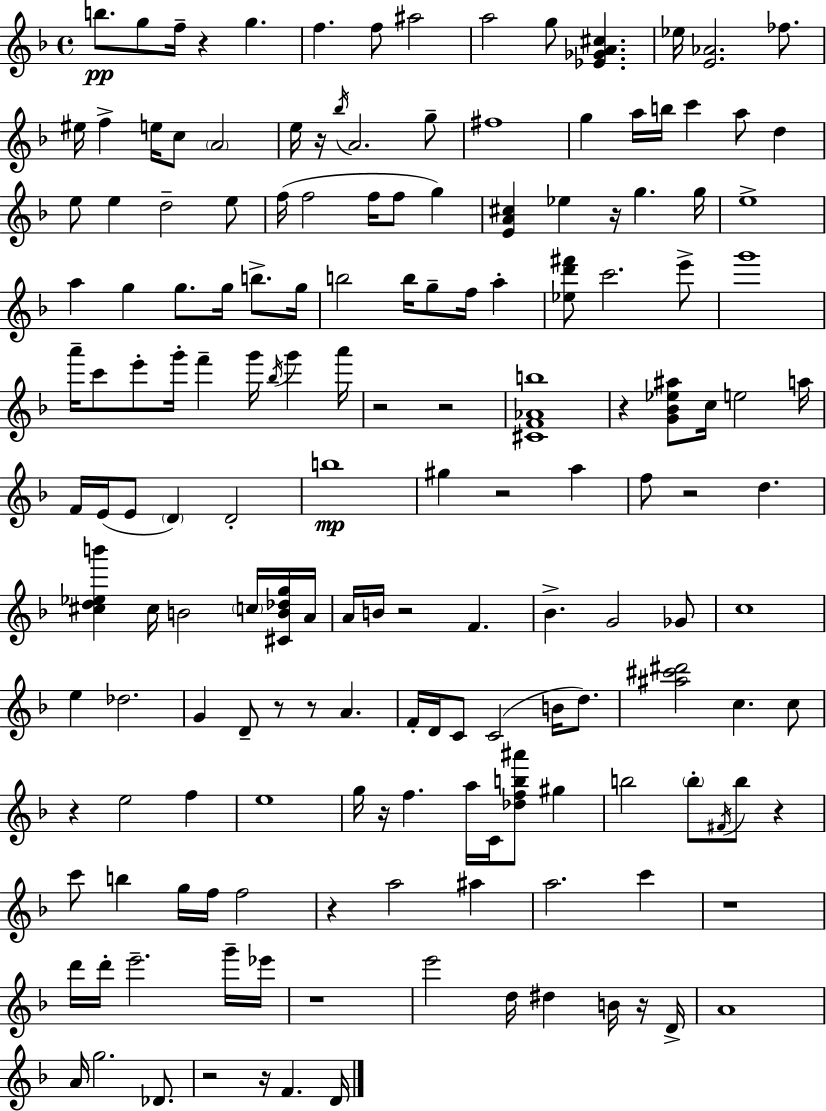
B5/e. G5/e F5/s R/q G5/q. F5/q. F5/e A#5/h A5/h G5/e [Eb4,Gb4,A4,C#5]/q. Eb5/s [E4,Ab4]/h. Fb5/e. E#5/s F5/q E5/s C5/e A4/h E5/s R/s {Bb5/s} A4/h. G5/e F#5/w G5/q A5/s B5/s C6/q A5/e D5/q E5/e E5/q D5/h E5/e F5/s F5/h F5/s F5/e G5/q [E4,A4,C#5]/q Eb5/q R/s G5/q. G5/s E5/w A5/q G5/q G5/e. G5/s B5/e. G5/s B5/h B5/s G5/e F5/s A5/q [Eb5,D6,F#6]/e C6/h. E6/e G6/w A6/s C6/e E6/e G6/s F6/q G6/s {Bb5/s} G6/q A6/s R/h R/h [C#4,F4,Ab4,B5]/w R/q [G4,Bb4,Eb5,A#5]/e C5/s E5/h A5/s F4/s E4/s E4/e D4/q D4/h B5/w G#5/q R/h A5/q F5/e R/h D5/q. [C#5,D5,Eb5,B6]/q C#5/s B4/h C5/s [C#4,B4,Db5,G5]/s A4/s A4/s B4/s R/h F4/q. Bb4/q. G4/h Gb4/e C5/w E5/q Db5/h. G4/q D4/e R/e R/e A4/q. F4/s D4/s C4/e C4/h B4/s D5/e. [A#5,C#6,D#6]/h C5/q. C5/e R/q E5/h F5/q E5/w G5/s R/s F5/q. A5/s C4/s [Db5,F5,B5,A#6]/e G#5/q B5/h B5/e {F#4/s} B5/e R/q C6/e B5/q G5/s F5/s F5/h R/q A5/h A#5/q A5/h. C6/q R/w D6/s D6/s E6/h. G6/s Eb6/s R/w E6/h D5/s D#5/q B4/s R/s D4/s A4/w A4/s G5/h. Db4/e. R/h R/s F4/q. D4/s